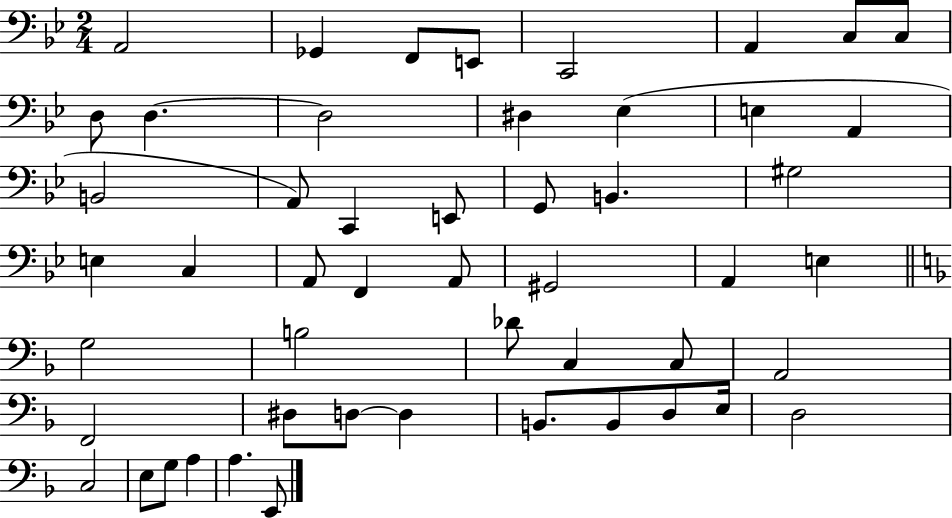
{
  \clef bass
  \numericTimeSignature
  \time 2/4
  \key bes \major
  a,2 | ges,4 f,8 e,8 | c,2 | a,4 c8 c8 | \break d8 d4.~ | d2 | dis4 ees4( | e4 a,4 | \break b,2 | a,8) c,4 e,8 | g,8 b,4. | gis2 | \break e4 c4 | a,8 f,4 a,8 | gis,2 | a,4 e4 | \break \bar "||" \break \key f \major g2 | b2 | des'8 c4 c8 | a,2 | \break f,2 | dis8 d8~ d4 | b,8. b,8 d8 e16 | d2 | \break c2 | e8 g8 a4 | a4. e,8 | \bar "|."
}